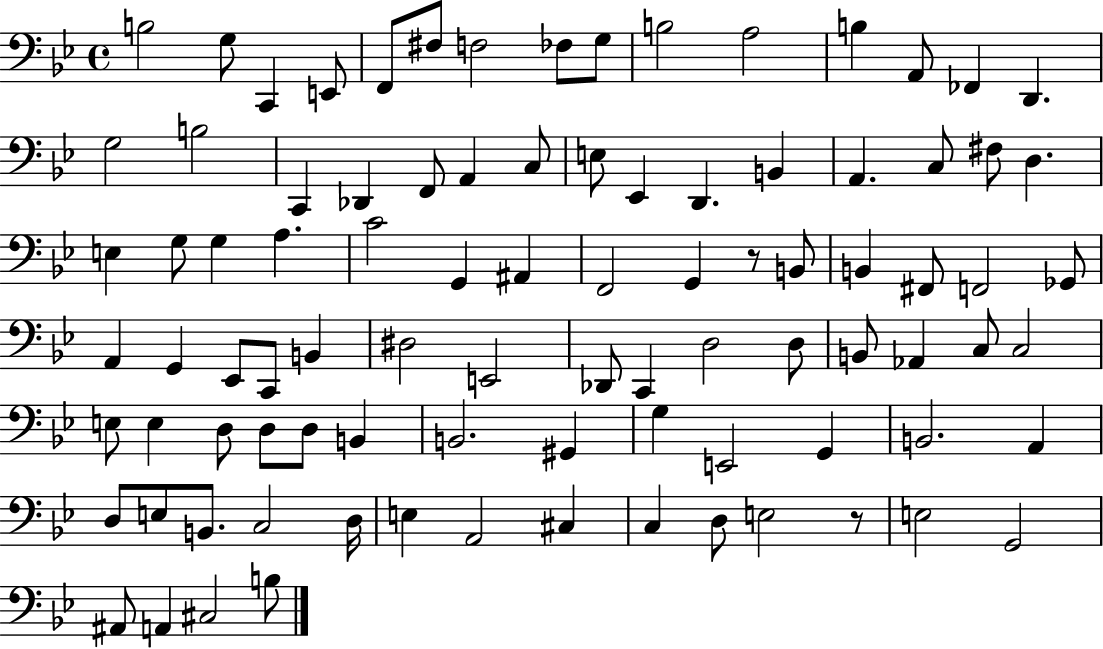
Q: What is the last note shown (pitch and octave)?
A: B3